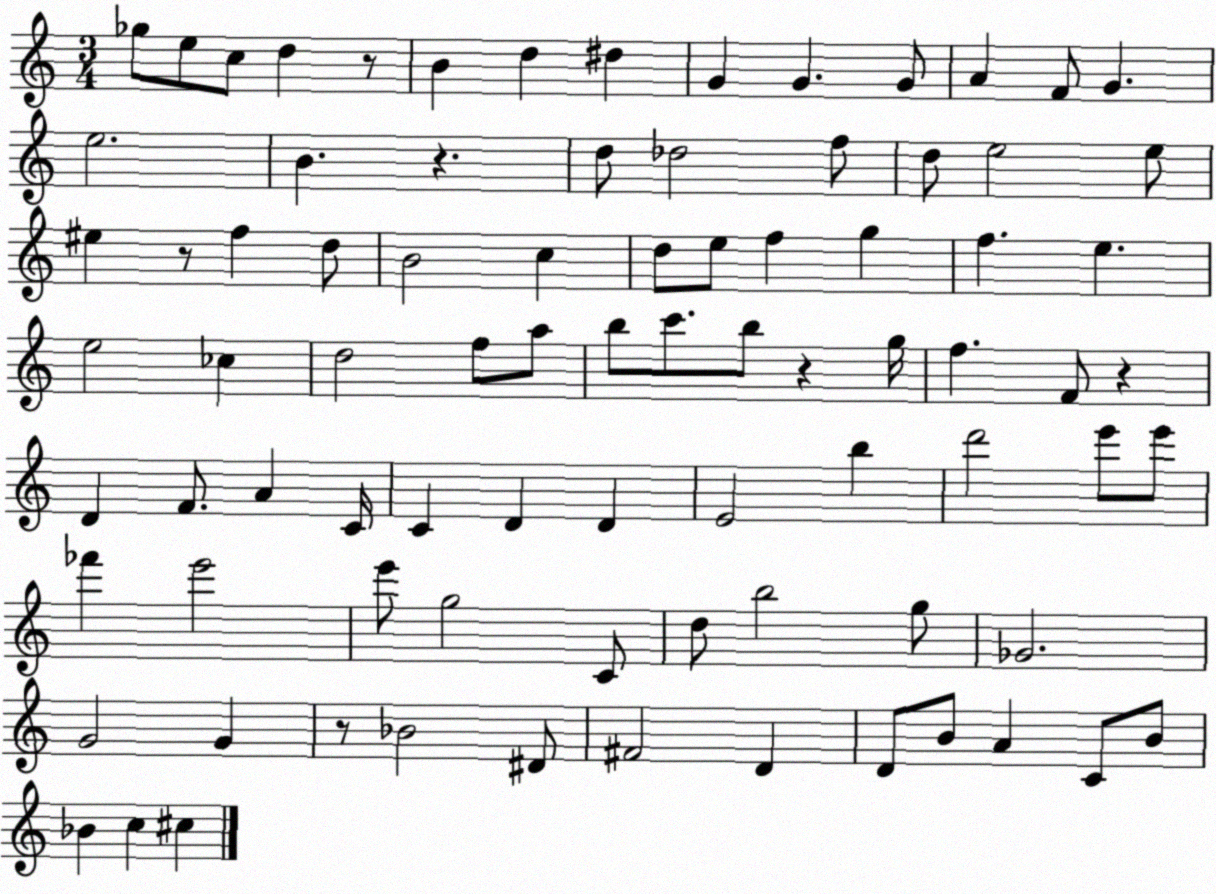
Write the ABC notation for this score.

X:1
T:
M:3/4
L:1/8
K:C
_g e c d2 z | B2 d2 ^d2 | G2 G3 G | A2 F G3 |
e6 | B3 z3 | d _d4 f | d e4 e |
^e2 z f2 d | B4 c2 | d e f2 g2 | f3 e3 |
e4 _c2 | d4 f a | b c'3/2 b z2 g/2 | f3 F z2 |
D2 F3/2 A2 C/2 | C2 D2 D2 | E4 b2 | d'4 e' e' |
_f'2 e'4 | e' g4 C | d b4 g | _G6 |
G4 G2 | z _B4 ^D | ^F4 D2 | D B A2 C B |
_B2 c2 ^c2 |]